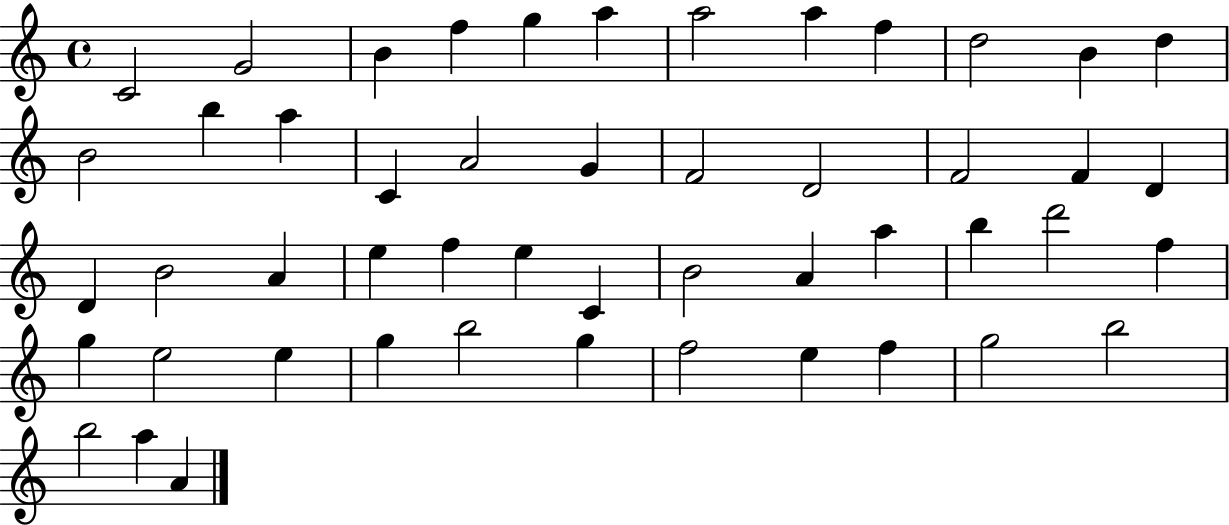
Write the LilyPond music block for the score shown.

{
  \clef treble
  \time 4/4
  \defaultTimeSignature
  \key c \major
  c'2 g'2 | b'4 f''4 g''4 a''4 | a''2 a''4 f''4 | d''2 b'4 d''4 | \break b'2 b''4 a''4 | c'4 a'2 g'4 | f'2 d'2 | f'2 f'4 d'4 | \break d'4 b'2 a'4 | e''4 f''4 e''4 c'4 | b'2 a'4 a''4 | b''4 d'''2 f''4 | \break g''4 e''2 e''4 | g''4 b''2 g''4 | f''2 e''4 f''4 | g''2 b''2 | \break b''2 a''4 a'4 | \bar "|."
}